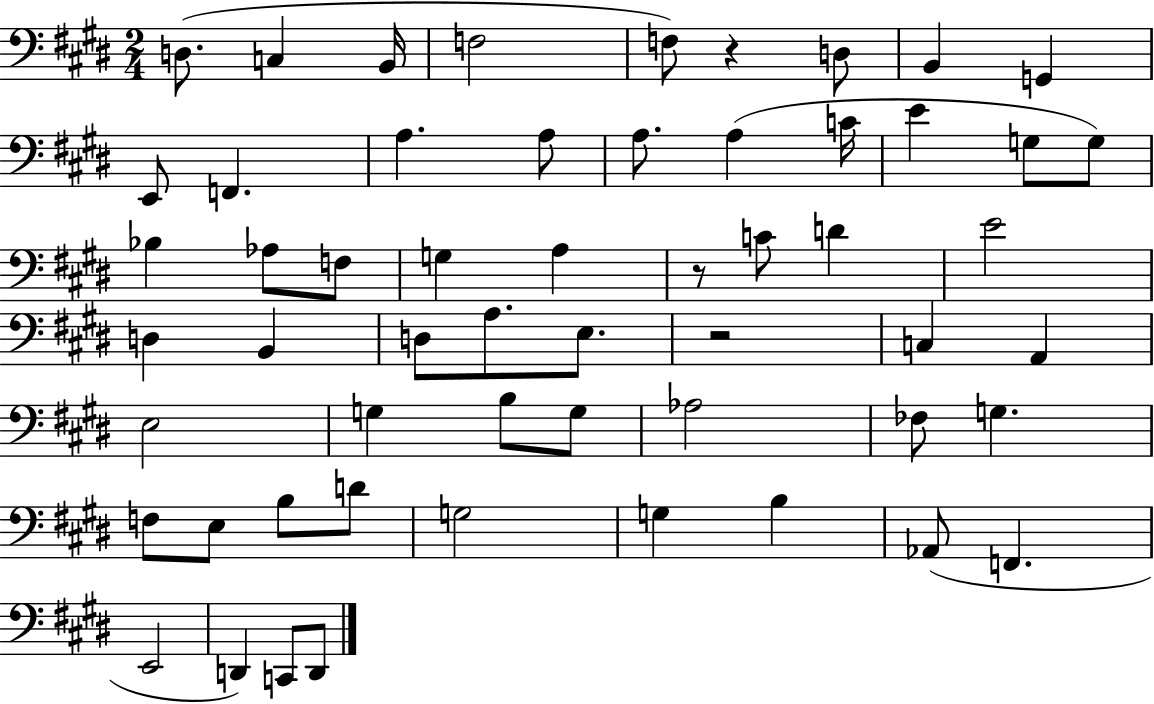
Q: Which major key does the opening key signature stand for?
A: E major